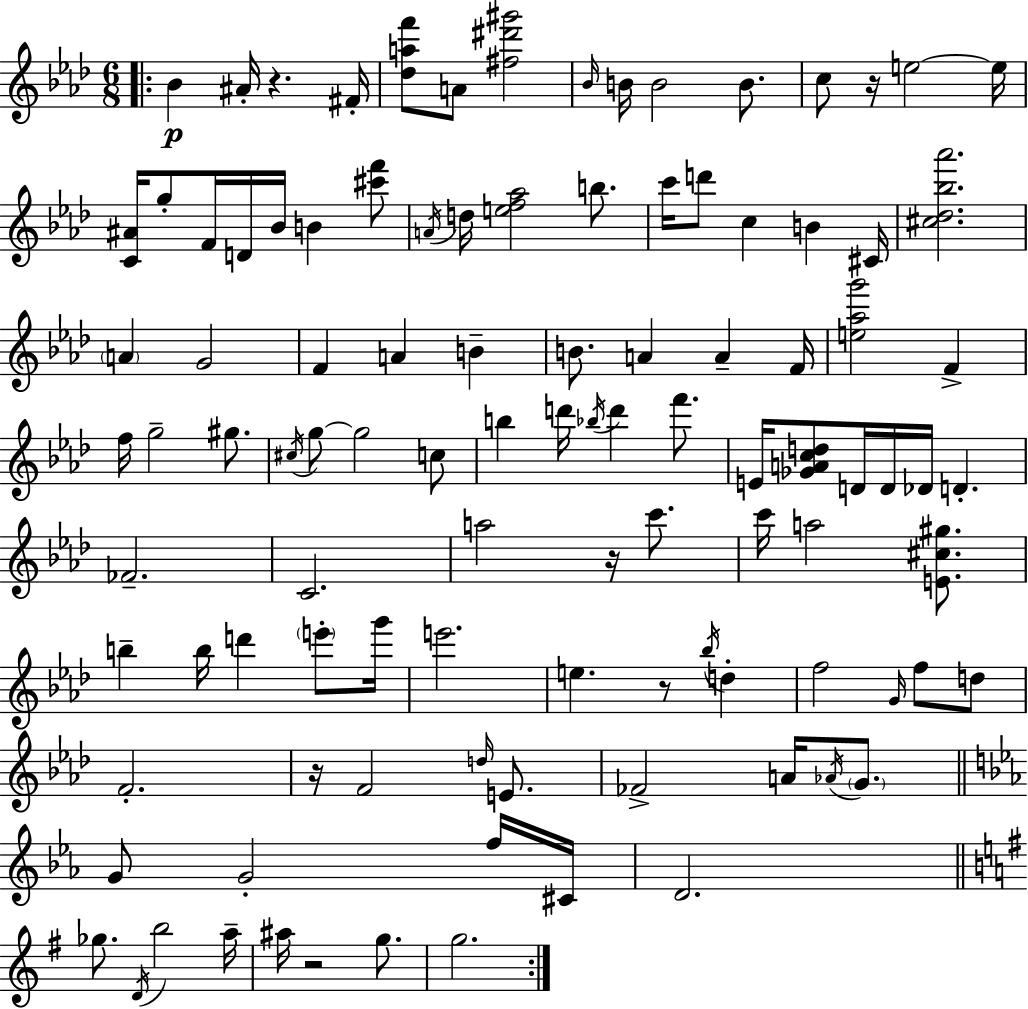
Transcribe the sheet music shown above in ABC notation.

X:1
T:
M:6/8
L:1/8
K:Ab
|: !p!B2 .^A/2 z3 .^F/2 | [d=af'] =A [^f^d'^g']4 | {B/2} =B/2 =B4 =B3/2 | c z/2 =e4- =e/2 |
[C^A]/2 .g F/2 =D/2 B/2 =B2 [^c'f'] | {/=A/2} =d/2 [=ef_a]4 =b3/2 | c'/2 =d' c2 =B2 ^C/2 | [^cdba']6 |
=A2 G4 | F2 =A2 !tenuto!=B2 | =B3/2 =A2 !tenuto!=A2 F/2 | [=eag']4 !accent!F2 |
f/2 !tenuto!g4 ^g3/2 | {/^c/2} g- g4 =c | =b2 =d'/2 {/_b/2} =d'2 f'3/2 | =E/2 [_G=Ac=d] =D/2 =D/2 _D/2 .=D3 |
!tenuto!_F6 | C6 | =a4 z/2 c'3/2 | c'/2 =a4 [=E^c^g]3/2 |
!tenuto!=b2 =b/2 =d'2 .=e' g'/2 | =e'6 | =e3 z {/b/2} .=d2 | f4 {G/2} f =d |
.F6 | z/2 F4 {=d/2} =E3/2 | !accent!_F4 =A/2 {/_A/2} G3/2 ||
K:Cm
G .G4 f/2 ^C/2 | D6 ||
K:G
_g3/2 {/D/2} b4 !tenuto!a/2 | ^a/2 z4 g3/2 | g6 :|